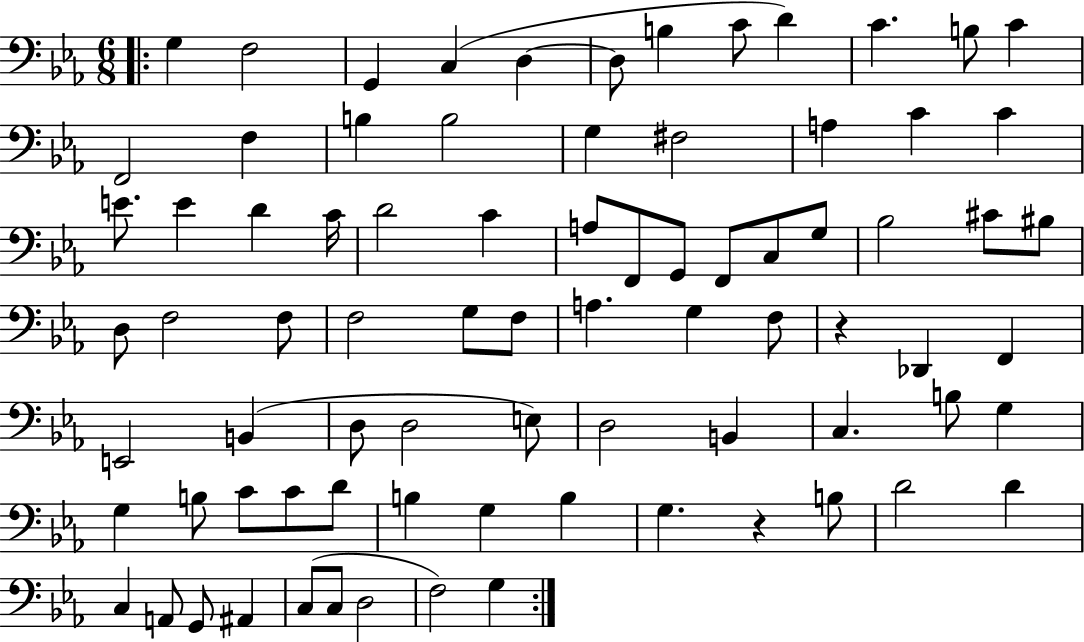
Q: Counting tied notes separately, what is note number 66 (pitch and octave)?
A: G3